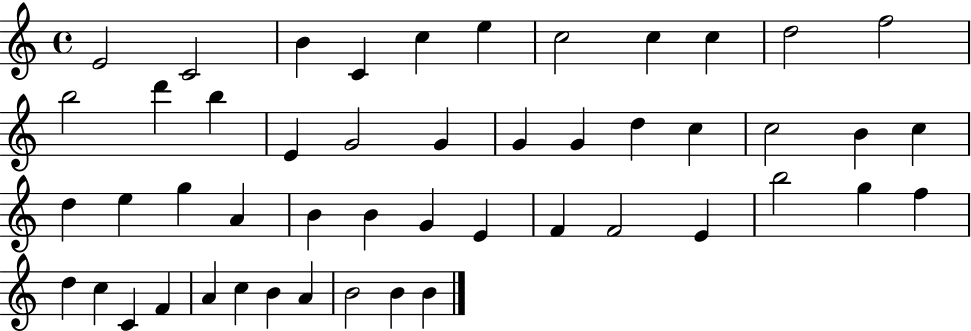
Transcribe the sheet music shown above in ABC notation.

X:1
T:
M:C
L:1/8
K:C
E4 C4 | B2 C2 c2 e2 | c4 c2 c2 | d4 f4 |
b4 d'2 b2 | E2 G4 G2 | G2 G2 d2 c2 | c4 B2 c2 |
d2 e2 g2 A2 | B2 B2 G2 E2 | F2 F4 E2 | b4 g2 f2 |
d2 c2 C2 F2 | A2 c2 B2 A2 | B4 B2 B2 |]